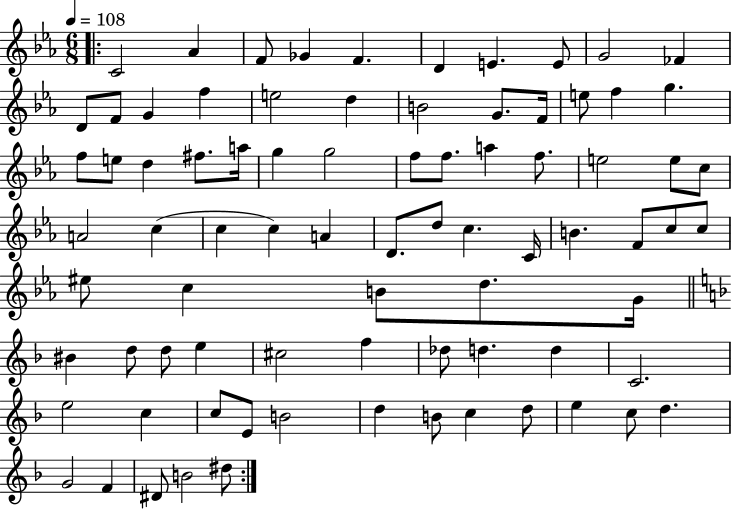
{
  \clef treble
  \numericTimeSignature
  \time 6/8
  \key ees \major
  \tempo 4 = 108
  \repeat volta 2 { \bar ".|:" c'2 aes'4 | f'8 ges'4 f'4. | d'4 e'4. e'8 | g'2 fes'4 | \break d'8 f'8 g'4 f''4 | e''2 d''4 | b'2 g'8. f'16 | e''8 f''4 g''4. | \break f''8 e''8 d''4 fis''8. a''16 | g''4 g''2 | f''8 f''8. a''4 f''8. | e''2 e''8 c''8 | \break a'2 c''4( | c''4 c''4) a'4 | d'8. d''8 c''4. c'16 | b'4. f'8 c''8 c''8 | \break eis''8 c''4 b'8 d''8. g'16 | \bar "||" \break \key f \major bis'4 d''8 d''8 e''4 | cis''2 f''4 | des''8 d''4. d''4 | c'2. | \break e''2 c''4 | c''8 e'8 b'2 | d''4 b'8 c''4 d''8 | e''4 c''8 d''4. | \break g'2 f'4 | dis'8 b'2 dis''8 | }
}